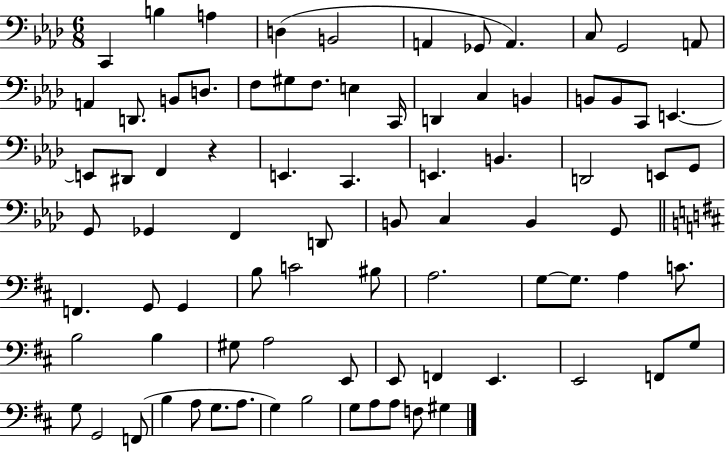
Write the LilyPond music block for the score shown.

{
  \clef bass
  \numericTimeSignature
  \time 6/8
  \key aes \major
  c,4 b4 a4 | d4( b,2 | a,4 ges,8 a,4.) | c8 g,2 a,8 | \break a,4 d,8. b,8 d8. | f8 gis8 f8. e4 c,16 | d,4 c4 b,4 | b,8 b,8 c,8 e,4.~ | \break e,8 dis,8 f,4 r4 | e,4. c,4. | e,4. b,4. | d,2 e,8 g,8 | \break g,8 ges,4 f,4 d,8 | b,8 c4 b,4 g,8 | \bar "||" \break \key b \minor f,4. g,8 g,4 | b8 c'2 bis8 | a2. | g8~ g8. a4 c'8. | \break b2 b4 | gis8 a2 e,8 | e,8 f,4 e,4. | e,2 f,8 g8 | \break g8 g,2 f,8( | b4 a8 g8. a8. | g4) b2 | g8 a8 a8 f8 gis4 | \break \bar "|."
}